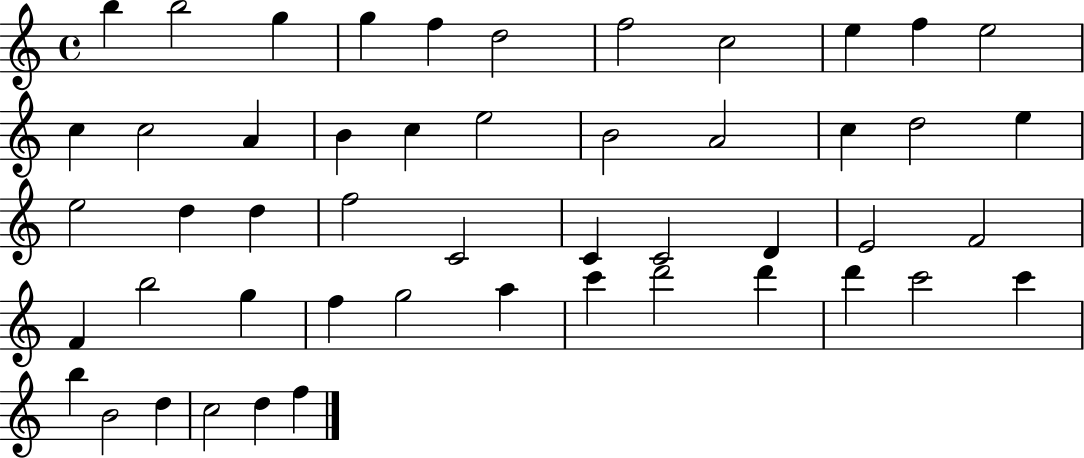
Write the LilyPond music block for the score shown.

{
  \clef treble
  \time 4/4
  \defaultTimeSignature
  \key c \major
  b''4 b''2 g''4 | g''4 f''4 d''2 | f''2 c''2 | e''4 f''4 e''2 | \break c''4 c''2 a'4 | b'4 c''4 e''2 | b'2 a'2 | c''4 d''2 e''4 | \break e''2 d''4 d''4 | f''2 c'2 | c'4 c'2 d'4 | e'2 f'2 | \break f'4 b''2 g''4 | f''4 g''2 a''4 | c'''4 d'''2 d'''4 | d'''4 c'''2 c'''4 | \break b''4 b'2 d''4 | c''2 d''4 f''4 | \bar "|."
}